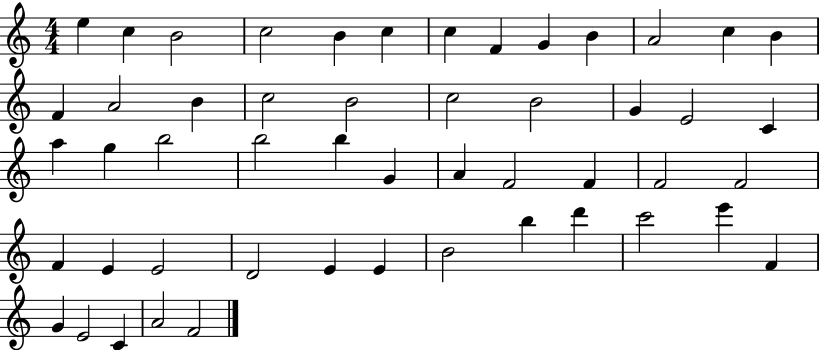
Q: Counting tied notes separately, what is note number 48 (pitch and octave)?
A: E4